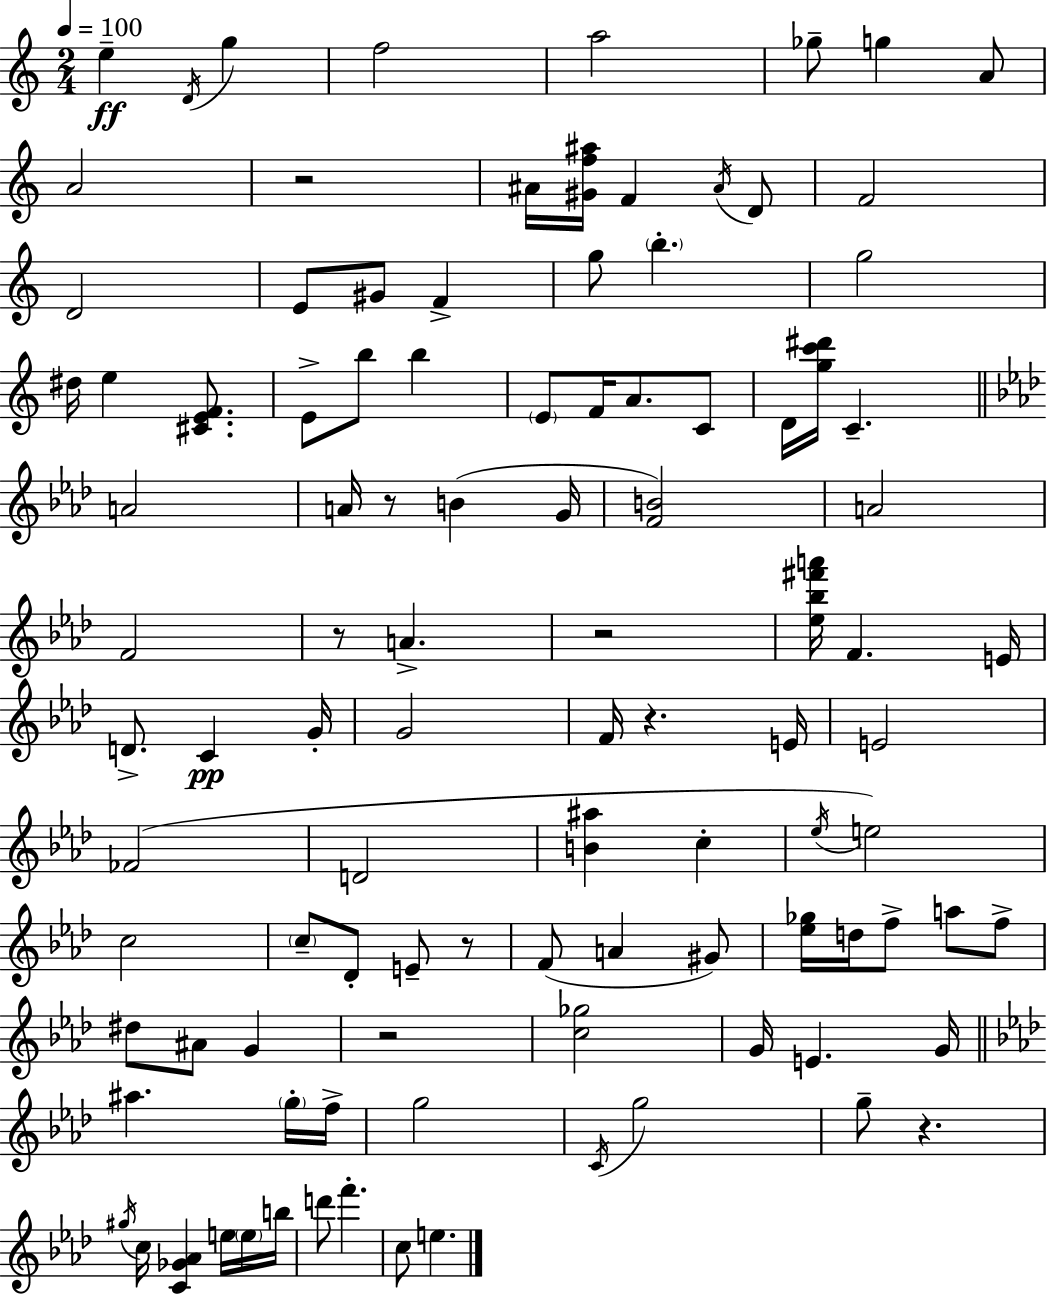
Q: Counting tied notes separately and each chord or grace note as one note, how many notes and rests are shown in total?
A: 103